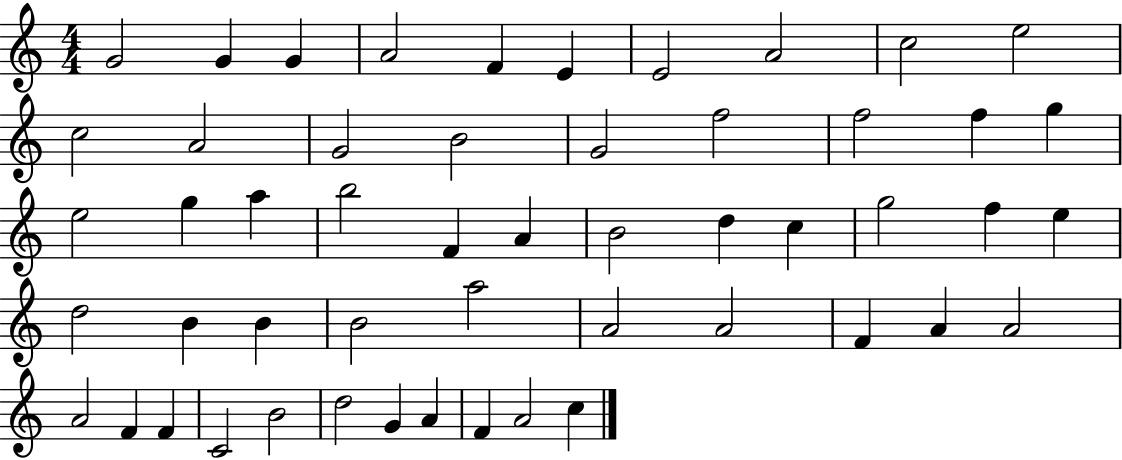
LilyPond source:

{
  \clef treble
  \numericTimeSignature
  \time 4/4
  \key c \major
  g'2 g'4 g'4 | a'2 f'4 e'4 | e'2 a'2 | c''2 e''2 | \break c''2 a'2 | g'2 b'2 | g'2 f''2 | f''2 f''4 g''4 | \break e''2 g''4 a''4 | b''2 f'4 a'4 | b'2 d''4 c''4 | g''2 f''4 e''4 | \break d''2 b'4 b'4 | b'2 a''2 | a'2 a'2 | f'4 a'4 a'2 | \break a'2 f'4 f'4 | c'2 b'2 | d''2 g'4 a'4 | f'4 a'2 c''4 | \break \bar "|."
}